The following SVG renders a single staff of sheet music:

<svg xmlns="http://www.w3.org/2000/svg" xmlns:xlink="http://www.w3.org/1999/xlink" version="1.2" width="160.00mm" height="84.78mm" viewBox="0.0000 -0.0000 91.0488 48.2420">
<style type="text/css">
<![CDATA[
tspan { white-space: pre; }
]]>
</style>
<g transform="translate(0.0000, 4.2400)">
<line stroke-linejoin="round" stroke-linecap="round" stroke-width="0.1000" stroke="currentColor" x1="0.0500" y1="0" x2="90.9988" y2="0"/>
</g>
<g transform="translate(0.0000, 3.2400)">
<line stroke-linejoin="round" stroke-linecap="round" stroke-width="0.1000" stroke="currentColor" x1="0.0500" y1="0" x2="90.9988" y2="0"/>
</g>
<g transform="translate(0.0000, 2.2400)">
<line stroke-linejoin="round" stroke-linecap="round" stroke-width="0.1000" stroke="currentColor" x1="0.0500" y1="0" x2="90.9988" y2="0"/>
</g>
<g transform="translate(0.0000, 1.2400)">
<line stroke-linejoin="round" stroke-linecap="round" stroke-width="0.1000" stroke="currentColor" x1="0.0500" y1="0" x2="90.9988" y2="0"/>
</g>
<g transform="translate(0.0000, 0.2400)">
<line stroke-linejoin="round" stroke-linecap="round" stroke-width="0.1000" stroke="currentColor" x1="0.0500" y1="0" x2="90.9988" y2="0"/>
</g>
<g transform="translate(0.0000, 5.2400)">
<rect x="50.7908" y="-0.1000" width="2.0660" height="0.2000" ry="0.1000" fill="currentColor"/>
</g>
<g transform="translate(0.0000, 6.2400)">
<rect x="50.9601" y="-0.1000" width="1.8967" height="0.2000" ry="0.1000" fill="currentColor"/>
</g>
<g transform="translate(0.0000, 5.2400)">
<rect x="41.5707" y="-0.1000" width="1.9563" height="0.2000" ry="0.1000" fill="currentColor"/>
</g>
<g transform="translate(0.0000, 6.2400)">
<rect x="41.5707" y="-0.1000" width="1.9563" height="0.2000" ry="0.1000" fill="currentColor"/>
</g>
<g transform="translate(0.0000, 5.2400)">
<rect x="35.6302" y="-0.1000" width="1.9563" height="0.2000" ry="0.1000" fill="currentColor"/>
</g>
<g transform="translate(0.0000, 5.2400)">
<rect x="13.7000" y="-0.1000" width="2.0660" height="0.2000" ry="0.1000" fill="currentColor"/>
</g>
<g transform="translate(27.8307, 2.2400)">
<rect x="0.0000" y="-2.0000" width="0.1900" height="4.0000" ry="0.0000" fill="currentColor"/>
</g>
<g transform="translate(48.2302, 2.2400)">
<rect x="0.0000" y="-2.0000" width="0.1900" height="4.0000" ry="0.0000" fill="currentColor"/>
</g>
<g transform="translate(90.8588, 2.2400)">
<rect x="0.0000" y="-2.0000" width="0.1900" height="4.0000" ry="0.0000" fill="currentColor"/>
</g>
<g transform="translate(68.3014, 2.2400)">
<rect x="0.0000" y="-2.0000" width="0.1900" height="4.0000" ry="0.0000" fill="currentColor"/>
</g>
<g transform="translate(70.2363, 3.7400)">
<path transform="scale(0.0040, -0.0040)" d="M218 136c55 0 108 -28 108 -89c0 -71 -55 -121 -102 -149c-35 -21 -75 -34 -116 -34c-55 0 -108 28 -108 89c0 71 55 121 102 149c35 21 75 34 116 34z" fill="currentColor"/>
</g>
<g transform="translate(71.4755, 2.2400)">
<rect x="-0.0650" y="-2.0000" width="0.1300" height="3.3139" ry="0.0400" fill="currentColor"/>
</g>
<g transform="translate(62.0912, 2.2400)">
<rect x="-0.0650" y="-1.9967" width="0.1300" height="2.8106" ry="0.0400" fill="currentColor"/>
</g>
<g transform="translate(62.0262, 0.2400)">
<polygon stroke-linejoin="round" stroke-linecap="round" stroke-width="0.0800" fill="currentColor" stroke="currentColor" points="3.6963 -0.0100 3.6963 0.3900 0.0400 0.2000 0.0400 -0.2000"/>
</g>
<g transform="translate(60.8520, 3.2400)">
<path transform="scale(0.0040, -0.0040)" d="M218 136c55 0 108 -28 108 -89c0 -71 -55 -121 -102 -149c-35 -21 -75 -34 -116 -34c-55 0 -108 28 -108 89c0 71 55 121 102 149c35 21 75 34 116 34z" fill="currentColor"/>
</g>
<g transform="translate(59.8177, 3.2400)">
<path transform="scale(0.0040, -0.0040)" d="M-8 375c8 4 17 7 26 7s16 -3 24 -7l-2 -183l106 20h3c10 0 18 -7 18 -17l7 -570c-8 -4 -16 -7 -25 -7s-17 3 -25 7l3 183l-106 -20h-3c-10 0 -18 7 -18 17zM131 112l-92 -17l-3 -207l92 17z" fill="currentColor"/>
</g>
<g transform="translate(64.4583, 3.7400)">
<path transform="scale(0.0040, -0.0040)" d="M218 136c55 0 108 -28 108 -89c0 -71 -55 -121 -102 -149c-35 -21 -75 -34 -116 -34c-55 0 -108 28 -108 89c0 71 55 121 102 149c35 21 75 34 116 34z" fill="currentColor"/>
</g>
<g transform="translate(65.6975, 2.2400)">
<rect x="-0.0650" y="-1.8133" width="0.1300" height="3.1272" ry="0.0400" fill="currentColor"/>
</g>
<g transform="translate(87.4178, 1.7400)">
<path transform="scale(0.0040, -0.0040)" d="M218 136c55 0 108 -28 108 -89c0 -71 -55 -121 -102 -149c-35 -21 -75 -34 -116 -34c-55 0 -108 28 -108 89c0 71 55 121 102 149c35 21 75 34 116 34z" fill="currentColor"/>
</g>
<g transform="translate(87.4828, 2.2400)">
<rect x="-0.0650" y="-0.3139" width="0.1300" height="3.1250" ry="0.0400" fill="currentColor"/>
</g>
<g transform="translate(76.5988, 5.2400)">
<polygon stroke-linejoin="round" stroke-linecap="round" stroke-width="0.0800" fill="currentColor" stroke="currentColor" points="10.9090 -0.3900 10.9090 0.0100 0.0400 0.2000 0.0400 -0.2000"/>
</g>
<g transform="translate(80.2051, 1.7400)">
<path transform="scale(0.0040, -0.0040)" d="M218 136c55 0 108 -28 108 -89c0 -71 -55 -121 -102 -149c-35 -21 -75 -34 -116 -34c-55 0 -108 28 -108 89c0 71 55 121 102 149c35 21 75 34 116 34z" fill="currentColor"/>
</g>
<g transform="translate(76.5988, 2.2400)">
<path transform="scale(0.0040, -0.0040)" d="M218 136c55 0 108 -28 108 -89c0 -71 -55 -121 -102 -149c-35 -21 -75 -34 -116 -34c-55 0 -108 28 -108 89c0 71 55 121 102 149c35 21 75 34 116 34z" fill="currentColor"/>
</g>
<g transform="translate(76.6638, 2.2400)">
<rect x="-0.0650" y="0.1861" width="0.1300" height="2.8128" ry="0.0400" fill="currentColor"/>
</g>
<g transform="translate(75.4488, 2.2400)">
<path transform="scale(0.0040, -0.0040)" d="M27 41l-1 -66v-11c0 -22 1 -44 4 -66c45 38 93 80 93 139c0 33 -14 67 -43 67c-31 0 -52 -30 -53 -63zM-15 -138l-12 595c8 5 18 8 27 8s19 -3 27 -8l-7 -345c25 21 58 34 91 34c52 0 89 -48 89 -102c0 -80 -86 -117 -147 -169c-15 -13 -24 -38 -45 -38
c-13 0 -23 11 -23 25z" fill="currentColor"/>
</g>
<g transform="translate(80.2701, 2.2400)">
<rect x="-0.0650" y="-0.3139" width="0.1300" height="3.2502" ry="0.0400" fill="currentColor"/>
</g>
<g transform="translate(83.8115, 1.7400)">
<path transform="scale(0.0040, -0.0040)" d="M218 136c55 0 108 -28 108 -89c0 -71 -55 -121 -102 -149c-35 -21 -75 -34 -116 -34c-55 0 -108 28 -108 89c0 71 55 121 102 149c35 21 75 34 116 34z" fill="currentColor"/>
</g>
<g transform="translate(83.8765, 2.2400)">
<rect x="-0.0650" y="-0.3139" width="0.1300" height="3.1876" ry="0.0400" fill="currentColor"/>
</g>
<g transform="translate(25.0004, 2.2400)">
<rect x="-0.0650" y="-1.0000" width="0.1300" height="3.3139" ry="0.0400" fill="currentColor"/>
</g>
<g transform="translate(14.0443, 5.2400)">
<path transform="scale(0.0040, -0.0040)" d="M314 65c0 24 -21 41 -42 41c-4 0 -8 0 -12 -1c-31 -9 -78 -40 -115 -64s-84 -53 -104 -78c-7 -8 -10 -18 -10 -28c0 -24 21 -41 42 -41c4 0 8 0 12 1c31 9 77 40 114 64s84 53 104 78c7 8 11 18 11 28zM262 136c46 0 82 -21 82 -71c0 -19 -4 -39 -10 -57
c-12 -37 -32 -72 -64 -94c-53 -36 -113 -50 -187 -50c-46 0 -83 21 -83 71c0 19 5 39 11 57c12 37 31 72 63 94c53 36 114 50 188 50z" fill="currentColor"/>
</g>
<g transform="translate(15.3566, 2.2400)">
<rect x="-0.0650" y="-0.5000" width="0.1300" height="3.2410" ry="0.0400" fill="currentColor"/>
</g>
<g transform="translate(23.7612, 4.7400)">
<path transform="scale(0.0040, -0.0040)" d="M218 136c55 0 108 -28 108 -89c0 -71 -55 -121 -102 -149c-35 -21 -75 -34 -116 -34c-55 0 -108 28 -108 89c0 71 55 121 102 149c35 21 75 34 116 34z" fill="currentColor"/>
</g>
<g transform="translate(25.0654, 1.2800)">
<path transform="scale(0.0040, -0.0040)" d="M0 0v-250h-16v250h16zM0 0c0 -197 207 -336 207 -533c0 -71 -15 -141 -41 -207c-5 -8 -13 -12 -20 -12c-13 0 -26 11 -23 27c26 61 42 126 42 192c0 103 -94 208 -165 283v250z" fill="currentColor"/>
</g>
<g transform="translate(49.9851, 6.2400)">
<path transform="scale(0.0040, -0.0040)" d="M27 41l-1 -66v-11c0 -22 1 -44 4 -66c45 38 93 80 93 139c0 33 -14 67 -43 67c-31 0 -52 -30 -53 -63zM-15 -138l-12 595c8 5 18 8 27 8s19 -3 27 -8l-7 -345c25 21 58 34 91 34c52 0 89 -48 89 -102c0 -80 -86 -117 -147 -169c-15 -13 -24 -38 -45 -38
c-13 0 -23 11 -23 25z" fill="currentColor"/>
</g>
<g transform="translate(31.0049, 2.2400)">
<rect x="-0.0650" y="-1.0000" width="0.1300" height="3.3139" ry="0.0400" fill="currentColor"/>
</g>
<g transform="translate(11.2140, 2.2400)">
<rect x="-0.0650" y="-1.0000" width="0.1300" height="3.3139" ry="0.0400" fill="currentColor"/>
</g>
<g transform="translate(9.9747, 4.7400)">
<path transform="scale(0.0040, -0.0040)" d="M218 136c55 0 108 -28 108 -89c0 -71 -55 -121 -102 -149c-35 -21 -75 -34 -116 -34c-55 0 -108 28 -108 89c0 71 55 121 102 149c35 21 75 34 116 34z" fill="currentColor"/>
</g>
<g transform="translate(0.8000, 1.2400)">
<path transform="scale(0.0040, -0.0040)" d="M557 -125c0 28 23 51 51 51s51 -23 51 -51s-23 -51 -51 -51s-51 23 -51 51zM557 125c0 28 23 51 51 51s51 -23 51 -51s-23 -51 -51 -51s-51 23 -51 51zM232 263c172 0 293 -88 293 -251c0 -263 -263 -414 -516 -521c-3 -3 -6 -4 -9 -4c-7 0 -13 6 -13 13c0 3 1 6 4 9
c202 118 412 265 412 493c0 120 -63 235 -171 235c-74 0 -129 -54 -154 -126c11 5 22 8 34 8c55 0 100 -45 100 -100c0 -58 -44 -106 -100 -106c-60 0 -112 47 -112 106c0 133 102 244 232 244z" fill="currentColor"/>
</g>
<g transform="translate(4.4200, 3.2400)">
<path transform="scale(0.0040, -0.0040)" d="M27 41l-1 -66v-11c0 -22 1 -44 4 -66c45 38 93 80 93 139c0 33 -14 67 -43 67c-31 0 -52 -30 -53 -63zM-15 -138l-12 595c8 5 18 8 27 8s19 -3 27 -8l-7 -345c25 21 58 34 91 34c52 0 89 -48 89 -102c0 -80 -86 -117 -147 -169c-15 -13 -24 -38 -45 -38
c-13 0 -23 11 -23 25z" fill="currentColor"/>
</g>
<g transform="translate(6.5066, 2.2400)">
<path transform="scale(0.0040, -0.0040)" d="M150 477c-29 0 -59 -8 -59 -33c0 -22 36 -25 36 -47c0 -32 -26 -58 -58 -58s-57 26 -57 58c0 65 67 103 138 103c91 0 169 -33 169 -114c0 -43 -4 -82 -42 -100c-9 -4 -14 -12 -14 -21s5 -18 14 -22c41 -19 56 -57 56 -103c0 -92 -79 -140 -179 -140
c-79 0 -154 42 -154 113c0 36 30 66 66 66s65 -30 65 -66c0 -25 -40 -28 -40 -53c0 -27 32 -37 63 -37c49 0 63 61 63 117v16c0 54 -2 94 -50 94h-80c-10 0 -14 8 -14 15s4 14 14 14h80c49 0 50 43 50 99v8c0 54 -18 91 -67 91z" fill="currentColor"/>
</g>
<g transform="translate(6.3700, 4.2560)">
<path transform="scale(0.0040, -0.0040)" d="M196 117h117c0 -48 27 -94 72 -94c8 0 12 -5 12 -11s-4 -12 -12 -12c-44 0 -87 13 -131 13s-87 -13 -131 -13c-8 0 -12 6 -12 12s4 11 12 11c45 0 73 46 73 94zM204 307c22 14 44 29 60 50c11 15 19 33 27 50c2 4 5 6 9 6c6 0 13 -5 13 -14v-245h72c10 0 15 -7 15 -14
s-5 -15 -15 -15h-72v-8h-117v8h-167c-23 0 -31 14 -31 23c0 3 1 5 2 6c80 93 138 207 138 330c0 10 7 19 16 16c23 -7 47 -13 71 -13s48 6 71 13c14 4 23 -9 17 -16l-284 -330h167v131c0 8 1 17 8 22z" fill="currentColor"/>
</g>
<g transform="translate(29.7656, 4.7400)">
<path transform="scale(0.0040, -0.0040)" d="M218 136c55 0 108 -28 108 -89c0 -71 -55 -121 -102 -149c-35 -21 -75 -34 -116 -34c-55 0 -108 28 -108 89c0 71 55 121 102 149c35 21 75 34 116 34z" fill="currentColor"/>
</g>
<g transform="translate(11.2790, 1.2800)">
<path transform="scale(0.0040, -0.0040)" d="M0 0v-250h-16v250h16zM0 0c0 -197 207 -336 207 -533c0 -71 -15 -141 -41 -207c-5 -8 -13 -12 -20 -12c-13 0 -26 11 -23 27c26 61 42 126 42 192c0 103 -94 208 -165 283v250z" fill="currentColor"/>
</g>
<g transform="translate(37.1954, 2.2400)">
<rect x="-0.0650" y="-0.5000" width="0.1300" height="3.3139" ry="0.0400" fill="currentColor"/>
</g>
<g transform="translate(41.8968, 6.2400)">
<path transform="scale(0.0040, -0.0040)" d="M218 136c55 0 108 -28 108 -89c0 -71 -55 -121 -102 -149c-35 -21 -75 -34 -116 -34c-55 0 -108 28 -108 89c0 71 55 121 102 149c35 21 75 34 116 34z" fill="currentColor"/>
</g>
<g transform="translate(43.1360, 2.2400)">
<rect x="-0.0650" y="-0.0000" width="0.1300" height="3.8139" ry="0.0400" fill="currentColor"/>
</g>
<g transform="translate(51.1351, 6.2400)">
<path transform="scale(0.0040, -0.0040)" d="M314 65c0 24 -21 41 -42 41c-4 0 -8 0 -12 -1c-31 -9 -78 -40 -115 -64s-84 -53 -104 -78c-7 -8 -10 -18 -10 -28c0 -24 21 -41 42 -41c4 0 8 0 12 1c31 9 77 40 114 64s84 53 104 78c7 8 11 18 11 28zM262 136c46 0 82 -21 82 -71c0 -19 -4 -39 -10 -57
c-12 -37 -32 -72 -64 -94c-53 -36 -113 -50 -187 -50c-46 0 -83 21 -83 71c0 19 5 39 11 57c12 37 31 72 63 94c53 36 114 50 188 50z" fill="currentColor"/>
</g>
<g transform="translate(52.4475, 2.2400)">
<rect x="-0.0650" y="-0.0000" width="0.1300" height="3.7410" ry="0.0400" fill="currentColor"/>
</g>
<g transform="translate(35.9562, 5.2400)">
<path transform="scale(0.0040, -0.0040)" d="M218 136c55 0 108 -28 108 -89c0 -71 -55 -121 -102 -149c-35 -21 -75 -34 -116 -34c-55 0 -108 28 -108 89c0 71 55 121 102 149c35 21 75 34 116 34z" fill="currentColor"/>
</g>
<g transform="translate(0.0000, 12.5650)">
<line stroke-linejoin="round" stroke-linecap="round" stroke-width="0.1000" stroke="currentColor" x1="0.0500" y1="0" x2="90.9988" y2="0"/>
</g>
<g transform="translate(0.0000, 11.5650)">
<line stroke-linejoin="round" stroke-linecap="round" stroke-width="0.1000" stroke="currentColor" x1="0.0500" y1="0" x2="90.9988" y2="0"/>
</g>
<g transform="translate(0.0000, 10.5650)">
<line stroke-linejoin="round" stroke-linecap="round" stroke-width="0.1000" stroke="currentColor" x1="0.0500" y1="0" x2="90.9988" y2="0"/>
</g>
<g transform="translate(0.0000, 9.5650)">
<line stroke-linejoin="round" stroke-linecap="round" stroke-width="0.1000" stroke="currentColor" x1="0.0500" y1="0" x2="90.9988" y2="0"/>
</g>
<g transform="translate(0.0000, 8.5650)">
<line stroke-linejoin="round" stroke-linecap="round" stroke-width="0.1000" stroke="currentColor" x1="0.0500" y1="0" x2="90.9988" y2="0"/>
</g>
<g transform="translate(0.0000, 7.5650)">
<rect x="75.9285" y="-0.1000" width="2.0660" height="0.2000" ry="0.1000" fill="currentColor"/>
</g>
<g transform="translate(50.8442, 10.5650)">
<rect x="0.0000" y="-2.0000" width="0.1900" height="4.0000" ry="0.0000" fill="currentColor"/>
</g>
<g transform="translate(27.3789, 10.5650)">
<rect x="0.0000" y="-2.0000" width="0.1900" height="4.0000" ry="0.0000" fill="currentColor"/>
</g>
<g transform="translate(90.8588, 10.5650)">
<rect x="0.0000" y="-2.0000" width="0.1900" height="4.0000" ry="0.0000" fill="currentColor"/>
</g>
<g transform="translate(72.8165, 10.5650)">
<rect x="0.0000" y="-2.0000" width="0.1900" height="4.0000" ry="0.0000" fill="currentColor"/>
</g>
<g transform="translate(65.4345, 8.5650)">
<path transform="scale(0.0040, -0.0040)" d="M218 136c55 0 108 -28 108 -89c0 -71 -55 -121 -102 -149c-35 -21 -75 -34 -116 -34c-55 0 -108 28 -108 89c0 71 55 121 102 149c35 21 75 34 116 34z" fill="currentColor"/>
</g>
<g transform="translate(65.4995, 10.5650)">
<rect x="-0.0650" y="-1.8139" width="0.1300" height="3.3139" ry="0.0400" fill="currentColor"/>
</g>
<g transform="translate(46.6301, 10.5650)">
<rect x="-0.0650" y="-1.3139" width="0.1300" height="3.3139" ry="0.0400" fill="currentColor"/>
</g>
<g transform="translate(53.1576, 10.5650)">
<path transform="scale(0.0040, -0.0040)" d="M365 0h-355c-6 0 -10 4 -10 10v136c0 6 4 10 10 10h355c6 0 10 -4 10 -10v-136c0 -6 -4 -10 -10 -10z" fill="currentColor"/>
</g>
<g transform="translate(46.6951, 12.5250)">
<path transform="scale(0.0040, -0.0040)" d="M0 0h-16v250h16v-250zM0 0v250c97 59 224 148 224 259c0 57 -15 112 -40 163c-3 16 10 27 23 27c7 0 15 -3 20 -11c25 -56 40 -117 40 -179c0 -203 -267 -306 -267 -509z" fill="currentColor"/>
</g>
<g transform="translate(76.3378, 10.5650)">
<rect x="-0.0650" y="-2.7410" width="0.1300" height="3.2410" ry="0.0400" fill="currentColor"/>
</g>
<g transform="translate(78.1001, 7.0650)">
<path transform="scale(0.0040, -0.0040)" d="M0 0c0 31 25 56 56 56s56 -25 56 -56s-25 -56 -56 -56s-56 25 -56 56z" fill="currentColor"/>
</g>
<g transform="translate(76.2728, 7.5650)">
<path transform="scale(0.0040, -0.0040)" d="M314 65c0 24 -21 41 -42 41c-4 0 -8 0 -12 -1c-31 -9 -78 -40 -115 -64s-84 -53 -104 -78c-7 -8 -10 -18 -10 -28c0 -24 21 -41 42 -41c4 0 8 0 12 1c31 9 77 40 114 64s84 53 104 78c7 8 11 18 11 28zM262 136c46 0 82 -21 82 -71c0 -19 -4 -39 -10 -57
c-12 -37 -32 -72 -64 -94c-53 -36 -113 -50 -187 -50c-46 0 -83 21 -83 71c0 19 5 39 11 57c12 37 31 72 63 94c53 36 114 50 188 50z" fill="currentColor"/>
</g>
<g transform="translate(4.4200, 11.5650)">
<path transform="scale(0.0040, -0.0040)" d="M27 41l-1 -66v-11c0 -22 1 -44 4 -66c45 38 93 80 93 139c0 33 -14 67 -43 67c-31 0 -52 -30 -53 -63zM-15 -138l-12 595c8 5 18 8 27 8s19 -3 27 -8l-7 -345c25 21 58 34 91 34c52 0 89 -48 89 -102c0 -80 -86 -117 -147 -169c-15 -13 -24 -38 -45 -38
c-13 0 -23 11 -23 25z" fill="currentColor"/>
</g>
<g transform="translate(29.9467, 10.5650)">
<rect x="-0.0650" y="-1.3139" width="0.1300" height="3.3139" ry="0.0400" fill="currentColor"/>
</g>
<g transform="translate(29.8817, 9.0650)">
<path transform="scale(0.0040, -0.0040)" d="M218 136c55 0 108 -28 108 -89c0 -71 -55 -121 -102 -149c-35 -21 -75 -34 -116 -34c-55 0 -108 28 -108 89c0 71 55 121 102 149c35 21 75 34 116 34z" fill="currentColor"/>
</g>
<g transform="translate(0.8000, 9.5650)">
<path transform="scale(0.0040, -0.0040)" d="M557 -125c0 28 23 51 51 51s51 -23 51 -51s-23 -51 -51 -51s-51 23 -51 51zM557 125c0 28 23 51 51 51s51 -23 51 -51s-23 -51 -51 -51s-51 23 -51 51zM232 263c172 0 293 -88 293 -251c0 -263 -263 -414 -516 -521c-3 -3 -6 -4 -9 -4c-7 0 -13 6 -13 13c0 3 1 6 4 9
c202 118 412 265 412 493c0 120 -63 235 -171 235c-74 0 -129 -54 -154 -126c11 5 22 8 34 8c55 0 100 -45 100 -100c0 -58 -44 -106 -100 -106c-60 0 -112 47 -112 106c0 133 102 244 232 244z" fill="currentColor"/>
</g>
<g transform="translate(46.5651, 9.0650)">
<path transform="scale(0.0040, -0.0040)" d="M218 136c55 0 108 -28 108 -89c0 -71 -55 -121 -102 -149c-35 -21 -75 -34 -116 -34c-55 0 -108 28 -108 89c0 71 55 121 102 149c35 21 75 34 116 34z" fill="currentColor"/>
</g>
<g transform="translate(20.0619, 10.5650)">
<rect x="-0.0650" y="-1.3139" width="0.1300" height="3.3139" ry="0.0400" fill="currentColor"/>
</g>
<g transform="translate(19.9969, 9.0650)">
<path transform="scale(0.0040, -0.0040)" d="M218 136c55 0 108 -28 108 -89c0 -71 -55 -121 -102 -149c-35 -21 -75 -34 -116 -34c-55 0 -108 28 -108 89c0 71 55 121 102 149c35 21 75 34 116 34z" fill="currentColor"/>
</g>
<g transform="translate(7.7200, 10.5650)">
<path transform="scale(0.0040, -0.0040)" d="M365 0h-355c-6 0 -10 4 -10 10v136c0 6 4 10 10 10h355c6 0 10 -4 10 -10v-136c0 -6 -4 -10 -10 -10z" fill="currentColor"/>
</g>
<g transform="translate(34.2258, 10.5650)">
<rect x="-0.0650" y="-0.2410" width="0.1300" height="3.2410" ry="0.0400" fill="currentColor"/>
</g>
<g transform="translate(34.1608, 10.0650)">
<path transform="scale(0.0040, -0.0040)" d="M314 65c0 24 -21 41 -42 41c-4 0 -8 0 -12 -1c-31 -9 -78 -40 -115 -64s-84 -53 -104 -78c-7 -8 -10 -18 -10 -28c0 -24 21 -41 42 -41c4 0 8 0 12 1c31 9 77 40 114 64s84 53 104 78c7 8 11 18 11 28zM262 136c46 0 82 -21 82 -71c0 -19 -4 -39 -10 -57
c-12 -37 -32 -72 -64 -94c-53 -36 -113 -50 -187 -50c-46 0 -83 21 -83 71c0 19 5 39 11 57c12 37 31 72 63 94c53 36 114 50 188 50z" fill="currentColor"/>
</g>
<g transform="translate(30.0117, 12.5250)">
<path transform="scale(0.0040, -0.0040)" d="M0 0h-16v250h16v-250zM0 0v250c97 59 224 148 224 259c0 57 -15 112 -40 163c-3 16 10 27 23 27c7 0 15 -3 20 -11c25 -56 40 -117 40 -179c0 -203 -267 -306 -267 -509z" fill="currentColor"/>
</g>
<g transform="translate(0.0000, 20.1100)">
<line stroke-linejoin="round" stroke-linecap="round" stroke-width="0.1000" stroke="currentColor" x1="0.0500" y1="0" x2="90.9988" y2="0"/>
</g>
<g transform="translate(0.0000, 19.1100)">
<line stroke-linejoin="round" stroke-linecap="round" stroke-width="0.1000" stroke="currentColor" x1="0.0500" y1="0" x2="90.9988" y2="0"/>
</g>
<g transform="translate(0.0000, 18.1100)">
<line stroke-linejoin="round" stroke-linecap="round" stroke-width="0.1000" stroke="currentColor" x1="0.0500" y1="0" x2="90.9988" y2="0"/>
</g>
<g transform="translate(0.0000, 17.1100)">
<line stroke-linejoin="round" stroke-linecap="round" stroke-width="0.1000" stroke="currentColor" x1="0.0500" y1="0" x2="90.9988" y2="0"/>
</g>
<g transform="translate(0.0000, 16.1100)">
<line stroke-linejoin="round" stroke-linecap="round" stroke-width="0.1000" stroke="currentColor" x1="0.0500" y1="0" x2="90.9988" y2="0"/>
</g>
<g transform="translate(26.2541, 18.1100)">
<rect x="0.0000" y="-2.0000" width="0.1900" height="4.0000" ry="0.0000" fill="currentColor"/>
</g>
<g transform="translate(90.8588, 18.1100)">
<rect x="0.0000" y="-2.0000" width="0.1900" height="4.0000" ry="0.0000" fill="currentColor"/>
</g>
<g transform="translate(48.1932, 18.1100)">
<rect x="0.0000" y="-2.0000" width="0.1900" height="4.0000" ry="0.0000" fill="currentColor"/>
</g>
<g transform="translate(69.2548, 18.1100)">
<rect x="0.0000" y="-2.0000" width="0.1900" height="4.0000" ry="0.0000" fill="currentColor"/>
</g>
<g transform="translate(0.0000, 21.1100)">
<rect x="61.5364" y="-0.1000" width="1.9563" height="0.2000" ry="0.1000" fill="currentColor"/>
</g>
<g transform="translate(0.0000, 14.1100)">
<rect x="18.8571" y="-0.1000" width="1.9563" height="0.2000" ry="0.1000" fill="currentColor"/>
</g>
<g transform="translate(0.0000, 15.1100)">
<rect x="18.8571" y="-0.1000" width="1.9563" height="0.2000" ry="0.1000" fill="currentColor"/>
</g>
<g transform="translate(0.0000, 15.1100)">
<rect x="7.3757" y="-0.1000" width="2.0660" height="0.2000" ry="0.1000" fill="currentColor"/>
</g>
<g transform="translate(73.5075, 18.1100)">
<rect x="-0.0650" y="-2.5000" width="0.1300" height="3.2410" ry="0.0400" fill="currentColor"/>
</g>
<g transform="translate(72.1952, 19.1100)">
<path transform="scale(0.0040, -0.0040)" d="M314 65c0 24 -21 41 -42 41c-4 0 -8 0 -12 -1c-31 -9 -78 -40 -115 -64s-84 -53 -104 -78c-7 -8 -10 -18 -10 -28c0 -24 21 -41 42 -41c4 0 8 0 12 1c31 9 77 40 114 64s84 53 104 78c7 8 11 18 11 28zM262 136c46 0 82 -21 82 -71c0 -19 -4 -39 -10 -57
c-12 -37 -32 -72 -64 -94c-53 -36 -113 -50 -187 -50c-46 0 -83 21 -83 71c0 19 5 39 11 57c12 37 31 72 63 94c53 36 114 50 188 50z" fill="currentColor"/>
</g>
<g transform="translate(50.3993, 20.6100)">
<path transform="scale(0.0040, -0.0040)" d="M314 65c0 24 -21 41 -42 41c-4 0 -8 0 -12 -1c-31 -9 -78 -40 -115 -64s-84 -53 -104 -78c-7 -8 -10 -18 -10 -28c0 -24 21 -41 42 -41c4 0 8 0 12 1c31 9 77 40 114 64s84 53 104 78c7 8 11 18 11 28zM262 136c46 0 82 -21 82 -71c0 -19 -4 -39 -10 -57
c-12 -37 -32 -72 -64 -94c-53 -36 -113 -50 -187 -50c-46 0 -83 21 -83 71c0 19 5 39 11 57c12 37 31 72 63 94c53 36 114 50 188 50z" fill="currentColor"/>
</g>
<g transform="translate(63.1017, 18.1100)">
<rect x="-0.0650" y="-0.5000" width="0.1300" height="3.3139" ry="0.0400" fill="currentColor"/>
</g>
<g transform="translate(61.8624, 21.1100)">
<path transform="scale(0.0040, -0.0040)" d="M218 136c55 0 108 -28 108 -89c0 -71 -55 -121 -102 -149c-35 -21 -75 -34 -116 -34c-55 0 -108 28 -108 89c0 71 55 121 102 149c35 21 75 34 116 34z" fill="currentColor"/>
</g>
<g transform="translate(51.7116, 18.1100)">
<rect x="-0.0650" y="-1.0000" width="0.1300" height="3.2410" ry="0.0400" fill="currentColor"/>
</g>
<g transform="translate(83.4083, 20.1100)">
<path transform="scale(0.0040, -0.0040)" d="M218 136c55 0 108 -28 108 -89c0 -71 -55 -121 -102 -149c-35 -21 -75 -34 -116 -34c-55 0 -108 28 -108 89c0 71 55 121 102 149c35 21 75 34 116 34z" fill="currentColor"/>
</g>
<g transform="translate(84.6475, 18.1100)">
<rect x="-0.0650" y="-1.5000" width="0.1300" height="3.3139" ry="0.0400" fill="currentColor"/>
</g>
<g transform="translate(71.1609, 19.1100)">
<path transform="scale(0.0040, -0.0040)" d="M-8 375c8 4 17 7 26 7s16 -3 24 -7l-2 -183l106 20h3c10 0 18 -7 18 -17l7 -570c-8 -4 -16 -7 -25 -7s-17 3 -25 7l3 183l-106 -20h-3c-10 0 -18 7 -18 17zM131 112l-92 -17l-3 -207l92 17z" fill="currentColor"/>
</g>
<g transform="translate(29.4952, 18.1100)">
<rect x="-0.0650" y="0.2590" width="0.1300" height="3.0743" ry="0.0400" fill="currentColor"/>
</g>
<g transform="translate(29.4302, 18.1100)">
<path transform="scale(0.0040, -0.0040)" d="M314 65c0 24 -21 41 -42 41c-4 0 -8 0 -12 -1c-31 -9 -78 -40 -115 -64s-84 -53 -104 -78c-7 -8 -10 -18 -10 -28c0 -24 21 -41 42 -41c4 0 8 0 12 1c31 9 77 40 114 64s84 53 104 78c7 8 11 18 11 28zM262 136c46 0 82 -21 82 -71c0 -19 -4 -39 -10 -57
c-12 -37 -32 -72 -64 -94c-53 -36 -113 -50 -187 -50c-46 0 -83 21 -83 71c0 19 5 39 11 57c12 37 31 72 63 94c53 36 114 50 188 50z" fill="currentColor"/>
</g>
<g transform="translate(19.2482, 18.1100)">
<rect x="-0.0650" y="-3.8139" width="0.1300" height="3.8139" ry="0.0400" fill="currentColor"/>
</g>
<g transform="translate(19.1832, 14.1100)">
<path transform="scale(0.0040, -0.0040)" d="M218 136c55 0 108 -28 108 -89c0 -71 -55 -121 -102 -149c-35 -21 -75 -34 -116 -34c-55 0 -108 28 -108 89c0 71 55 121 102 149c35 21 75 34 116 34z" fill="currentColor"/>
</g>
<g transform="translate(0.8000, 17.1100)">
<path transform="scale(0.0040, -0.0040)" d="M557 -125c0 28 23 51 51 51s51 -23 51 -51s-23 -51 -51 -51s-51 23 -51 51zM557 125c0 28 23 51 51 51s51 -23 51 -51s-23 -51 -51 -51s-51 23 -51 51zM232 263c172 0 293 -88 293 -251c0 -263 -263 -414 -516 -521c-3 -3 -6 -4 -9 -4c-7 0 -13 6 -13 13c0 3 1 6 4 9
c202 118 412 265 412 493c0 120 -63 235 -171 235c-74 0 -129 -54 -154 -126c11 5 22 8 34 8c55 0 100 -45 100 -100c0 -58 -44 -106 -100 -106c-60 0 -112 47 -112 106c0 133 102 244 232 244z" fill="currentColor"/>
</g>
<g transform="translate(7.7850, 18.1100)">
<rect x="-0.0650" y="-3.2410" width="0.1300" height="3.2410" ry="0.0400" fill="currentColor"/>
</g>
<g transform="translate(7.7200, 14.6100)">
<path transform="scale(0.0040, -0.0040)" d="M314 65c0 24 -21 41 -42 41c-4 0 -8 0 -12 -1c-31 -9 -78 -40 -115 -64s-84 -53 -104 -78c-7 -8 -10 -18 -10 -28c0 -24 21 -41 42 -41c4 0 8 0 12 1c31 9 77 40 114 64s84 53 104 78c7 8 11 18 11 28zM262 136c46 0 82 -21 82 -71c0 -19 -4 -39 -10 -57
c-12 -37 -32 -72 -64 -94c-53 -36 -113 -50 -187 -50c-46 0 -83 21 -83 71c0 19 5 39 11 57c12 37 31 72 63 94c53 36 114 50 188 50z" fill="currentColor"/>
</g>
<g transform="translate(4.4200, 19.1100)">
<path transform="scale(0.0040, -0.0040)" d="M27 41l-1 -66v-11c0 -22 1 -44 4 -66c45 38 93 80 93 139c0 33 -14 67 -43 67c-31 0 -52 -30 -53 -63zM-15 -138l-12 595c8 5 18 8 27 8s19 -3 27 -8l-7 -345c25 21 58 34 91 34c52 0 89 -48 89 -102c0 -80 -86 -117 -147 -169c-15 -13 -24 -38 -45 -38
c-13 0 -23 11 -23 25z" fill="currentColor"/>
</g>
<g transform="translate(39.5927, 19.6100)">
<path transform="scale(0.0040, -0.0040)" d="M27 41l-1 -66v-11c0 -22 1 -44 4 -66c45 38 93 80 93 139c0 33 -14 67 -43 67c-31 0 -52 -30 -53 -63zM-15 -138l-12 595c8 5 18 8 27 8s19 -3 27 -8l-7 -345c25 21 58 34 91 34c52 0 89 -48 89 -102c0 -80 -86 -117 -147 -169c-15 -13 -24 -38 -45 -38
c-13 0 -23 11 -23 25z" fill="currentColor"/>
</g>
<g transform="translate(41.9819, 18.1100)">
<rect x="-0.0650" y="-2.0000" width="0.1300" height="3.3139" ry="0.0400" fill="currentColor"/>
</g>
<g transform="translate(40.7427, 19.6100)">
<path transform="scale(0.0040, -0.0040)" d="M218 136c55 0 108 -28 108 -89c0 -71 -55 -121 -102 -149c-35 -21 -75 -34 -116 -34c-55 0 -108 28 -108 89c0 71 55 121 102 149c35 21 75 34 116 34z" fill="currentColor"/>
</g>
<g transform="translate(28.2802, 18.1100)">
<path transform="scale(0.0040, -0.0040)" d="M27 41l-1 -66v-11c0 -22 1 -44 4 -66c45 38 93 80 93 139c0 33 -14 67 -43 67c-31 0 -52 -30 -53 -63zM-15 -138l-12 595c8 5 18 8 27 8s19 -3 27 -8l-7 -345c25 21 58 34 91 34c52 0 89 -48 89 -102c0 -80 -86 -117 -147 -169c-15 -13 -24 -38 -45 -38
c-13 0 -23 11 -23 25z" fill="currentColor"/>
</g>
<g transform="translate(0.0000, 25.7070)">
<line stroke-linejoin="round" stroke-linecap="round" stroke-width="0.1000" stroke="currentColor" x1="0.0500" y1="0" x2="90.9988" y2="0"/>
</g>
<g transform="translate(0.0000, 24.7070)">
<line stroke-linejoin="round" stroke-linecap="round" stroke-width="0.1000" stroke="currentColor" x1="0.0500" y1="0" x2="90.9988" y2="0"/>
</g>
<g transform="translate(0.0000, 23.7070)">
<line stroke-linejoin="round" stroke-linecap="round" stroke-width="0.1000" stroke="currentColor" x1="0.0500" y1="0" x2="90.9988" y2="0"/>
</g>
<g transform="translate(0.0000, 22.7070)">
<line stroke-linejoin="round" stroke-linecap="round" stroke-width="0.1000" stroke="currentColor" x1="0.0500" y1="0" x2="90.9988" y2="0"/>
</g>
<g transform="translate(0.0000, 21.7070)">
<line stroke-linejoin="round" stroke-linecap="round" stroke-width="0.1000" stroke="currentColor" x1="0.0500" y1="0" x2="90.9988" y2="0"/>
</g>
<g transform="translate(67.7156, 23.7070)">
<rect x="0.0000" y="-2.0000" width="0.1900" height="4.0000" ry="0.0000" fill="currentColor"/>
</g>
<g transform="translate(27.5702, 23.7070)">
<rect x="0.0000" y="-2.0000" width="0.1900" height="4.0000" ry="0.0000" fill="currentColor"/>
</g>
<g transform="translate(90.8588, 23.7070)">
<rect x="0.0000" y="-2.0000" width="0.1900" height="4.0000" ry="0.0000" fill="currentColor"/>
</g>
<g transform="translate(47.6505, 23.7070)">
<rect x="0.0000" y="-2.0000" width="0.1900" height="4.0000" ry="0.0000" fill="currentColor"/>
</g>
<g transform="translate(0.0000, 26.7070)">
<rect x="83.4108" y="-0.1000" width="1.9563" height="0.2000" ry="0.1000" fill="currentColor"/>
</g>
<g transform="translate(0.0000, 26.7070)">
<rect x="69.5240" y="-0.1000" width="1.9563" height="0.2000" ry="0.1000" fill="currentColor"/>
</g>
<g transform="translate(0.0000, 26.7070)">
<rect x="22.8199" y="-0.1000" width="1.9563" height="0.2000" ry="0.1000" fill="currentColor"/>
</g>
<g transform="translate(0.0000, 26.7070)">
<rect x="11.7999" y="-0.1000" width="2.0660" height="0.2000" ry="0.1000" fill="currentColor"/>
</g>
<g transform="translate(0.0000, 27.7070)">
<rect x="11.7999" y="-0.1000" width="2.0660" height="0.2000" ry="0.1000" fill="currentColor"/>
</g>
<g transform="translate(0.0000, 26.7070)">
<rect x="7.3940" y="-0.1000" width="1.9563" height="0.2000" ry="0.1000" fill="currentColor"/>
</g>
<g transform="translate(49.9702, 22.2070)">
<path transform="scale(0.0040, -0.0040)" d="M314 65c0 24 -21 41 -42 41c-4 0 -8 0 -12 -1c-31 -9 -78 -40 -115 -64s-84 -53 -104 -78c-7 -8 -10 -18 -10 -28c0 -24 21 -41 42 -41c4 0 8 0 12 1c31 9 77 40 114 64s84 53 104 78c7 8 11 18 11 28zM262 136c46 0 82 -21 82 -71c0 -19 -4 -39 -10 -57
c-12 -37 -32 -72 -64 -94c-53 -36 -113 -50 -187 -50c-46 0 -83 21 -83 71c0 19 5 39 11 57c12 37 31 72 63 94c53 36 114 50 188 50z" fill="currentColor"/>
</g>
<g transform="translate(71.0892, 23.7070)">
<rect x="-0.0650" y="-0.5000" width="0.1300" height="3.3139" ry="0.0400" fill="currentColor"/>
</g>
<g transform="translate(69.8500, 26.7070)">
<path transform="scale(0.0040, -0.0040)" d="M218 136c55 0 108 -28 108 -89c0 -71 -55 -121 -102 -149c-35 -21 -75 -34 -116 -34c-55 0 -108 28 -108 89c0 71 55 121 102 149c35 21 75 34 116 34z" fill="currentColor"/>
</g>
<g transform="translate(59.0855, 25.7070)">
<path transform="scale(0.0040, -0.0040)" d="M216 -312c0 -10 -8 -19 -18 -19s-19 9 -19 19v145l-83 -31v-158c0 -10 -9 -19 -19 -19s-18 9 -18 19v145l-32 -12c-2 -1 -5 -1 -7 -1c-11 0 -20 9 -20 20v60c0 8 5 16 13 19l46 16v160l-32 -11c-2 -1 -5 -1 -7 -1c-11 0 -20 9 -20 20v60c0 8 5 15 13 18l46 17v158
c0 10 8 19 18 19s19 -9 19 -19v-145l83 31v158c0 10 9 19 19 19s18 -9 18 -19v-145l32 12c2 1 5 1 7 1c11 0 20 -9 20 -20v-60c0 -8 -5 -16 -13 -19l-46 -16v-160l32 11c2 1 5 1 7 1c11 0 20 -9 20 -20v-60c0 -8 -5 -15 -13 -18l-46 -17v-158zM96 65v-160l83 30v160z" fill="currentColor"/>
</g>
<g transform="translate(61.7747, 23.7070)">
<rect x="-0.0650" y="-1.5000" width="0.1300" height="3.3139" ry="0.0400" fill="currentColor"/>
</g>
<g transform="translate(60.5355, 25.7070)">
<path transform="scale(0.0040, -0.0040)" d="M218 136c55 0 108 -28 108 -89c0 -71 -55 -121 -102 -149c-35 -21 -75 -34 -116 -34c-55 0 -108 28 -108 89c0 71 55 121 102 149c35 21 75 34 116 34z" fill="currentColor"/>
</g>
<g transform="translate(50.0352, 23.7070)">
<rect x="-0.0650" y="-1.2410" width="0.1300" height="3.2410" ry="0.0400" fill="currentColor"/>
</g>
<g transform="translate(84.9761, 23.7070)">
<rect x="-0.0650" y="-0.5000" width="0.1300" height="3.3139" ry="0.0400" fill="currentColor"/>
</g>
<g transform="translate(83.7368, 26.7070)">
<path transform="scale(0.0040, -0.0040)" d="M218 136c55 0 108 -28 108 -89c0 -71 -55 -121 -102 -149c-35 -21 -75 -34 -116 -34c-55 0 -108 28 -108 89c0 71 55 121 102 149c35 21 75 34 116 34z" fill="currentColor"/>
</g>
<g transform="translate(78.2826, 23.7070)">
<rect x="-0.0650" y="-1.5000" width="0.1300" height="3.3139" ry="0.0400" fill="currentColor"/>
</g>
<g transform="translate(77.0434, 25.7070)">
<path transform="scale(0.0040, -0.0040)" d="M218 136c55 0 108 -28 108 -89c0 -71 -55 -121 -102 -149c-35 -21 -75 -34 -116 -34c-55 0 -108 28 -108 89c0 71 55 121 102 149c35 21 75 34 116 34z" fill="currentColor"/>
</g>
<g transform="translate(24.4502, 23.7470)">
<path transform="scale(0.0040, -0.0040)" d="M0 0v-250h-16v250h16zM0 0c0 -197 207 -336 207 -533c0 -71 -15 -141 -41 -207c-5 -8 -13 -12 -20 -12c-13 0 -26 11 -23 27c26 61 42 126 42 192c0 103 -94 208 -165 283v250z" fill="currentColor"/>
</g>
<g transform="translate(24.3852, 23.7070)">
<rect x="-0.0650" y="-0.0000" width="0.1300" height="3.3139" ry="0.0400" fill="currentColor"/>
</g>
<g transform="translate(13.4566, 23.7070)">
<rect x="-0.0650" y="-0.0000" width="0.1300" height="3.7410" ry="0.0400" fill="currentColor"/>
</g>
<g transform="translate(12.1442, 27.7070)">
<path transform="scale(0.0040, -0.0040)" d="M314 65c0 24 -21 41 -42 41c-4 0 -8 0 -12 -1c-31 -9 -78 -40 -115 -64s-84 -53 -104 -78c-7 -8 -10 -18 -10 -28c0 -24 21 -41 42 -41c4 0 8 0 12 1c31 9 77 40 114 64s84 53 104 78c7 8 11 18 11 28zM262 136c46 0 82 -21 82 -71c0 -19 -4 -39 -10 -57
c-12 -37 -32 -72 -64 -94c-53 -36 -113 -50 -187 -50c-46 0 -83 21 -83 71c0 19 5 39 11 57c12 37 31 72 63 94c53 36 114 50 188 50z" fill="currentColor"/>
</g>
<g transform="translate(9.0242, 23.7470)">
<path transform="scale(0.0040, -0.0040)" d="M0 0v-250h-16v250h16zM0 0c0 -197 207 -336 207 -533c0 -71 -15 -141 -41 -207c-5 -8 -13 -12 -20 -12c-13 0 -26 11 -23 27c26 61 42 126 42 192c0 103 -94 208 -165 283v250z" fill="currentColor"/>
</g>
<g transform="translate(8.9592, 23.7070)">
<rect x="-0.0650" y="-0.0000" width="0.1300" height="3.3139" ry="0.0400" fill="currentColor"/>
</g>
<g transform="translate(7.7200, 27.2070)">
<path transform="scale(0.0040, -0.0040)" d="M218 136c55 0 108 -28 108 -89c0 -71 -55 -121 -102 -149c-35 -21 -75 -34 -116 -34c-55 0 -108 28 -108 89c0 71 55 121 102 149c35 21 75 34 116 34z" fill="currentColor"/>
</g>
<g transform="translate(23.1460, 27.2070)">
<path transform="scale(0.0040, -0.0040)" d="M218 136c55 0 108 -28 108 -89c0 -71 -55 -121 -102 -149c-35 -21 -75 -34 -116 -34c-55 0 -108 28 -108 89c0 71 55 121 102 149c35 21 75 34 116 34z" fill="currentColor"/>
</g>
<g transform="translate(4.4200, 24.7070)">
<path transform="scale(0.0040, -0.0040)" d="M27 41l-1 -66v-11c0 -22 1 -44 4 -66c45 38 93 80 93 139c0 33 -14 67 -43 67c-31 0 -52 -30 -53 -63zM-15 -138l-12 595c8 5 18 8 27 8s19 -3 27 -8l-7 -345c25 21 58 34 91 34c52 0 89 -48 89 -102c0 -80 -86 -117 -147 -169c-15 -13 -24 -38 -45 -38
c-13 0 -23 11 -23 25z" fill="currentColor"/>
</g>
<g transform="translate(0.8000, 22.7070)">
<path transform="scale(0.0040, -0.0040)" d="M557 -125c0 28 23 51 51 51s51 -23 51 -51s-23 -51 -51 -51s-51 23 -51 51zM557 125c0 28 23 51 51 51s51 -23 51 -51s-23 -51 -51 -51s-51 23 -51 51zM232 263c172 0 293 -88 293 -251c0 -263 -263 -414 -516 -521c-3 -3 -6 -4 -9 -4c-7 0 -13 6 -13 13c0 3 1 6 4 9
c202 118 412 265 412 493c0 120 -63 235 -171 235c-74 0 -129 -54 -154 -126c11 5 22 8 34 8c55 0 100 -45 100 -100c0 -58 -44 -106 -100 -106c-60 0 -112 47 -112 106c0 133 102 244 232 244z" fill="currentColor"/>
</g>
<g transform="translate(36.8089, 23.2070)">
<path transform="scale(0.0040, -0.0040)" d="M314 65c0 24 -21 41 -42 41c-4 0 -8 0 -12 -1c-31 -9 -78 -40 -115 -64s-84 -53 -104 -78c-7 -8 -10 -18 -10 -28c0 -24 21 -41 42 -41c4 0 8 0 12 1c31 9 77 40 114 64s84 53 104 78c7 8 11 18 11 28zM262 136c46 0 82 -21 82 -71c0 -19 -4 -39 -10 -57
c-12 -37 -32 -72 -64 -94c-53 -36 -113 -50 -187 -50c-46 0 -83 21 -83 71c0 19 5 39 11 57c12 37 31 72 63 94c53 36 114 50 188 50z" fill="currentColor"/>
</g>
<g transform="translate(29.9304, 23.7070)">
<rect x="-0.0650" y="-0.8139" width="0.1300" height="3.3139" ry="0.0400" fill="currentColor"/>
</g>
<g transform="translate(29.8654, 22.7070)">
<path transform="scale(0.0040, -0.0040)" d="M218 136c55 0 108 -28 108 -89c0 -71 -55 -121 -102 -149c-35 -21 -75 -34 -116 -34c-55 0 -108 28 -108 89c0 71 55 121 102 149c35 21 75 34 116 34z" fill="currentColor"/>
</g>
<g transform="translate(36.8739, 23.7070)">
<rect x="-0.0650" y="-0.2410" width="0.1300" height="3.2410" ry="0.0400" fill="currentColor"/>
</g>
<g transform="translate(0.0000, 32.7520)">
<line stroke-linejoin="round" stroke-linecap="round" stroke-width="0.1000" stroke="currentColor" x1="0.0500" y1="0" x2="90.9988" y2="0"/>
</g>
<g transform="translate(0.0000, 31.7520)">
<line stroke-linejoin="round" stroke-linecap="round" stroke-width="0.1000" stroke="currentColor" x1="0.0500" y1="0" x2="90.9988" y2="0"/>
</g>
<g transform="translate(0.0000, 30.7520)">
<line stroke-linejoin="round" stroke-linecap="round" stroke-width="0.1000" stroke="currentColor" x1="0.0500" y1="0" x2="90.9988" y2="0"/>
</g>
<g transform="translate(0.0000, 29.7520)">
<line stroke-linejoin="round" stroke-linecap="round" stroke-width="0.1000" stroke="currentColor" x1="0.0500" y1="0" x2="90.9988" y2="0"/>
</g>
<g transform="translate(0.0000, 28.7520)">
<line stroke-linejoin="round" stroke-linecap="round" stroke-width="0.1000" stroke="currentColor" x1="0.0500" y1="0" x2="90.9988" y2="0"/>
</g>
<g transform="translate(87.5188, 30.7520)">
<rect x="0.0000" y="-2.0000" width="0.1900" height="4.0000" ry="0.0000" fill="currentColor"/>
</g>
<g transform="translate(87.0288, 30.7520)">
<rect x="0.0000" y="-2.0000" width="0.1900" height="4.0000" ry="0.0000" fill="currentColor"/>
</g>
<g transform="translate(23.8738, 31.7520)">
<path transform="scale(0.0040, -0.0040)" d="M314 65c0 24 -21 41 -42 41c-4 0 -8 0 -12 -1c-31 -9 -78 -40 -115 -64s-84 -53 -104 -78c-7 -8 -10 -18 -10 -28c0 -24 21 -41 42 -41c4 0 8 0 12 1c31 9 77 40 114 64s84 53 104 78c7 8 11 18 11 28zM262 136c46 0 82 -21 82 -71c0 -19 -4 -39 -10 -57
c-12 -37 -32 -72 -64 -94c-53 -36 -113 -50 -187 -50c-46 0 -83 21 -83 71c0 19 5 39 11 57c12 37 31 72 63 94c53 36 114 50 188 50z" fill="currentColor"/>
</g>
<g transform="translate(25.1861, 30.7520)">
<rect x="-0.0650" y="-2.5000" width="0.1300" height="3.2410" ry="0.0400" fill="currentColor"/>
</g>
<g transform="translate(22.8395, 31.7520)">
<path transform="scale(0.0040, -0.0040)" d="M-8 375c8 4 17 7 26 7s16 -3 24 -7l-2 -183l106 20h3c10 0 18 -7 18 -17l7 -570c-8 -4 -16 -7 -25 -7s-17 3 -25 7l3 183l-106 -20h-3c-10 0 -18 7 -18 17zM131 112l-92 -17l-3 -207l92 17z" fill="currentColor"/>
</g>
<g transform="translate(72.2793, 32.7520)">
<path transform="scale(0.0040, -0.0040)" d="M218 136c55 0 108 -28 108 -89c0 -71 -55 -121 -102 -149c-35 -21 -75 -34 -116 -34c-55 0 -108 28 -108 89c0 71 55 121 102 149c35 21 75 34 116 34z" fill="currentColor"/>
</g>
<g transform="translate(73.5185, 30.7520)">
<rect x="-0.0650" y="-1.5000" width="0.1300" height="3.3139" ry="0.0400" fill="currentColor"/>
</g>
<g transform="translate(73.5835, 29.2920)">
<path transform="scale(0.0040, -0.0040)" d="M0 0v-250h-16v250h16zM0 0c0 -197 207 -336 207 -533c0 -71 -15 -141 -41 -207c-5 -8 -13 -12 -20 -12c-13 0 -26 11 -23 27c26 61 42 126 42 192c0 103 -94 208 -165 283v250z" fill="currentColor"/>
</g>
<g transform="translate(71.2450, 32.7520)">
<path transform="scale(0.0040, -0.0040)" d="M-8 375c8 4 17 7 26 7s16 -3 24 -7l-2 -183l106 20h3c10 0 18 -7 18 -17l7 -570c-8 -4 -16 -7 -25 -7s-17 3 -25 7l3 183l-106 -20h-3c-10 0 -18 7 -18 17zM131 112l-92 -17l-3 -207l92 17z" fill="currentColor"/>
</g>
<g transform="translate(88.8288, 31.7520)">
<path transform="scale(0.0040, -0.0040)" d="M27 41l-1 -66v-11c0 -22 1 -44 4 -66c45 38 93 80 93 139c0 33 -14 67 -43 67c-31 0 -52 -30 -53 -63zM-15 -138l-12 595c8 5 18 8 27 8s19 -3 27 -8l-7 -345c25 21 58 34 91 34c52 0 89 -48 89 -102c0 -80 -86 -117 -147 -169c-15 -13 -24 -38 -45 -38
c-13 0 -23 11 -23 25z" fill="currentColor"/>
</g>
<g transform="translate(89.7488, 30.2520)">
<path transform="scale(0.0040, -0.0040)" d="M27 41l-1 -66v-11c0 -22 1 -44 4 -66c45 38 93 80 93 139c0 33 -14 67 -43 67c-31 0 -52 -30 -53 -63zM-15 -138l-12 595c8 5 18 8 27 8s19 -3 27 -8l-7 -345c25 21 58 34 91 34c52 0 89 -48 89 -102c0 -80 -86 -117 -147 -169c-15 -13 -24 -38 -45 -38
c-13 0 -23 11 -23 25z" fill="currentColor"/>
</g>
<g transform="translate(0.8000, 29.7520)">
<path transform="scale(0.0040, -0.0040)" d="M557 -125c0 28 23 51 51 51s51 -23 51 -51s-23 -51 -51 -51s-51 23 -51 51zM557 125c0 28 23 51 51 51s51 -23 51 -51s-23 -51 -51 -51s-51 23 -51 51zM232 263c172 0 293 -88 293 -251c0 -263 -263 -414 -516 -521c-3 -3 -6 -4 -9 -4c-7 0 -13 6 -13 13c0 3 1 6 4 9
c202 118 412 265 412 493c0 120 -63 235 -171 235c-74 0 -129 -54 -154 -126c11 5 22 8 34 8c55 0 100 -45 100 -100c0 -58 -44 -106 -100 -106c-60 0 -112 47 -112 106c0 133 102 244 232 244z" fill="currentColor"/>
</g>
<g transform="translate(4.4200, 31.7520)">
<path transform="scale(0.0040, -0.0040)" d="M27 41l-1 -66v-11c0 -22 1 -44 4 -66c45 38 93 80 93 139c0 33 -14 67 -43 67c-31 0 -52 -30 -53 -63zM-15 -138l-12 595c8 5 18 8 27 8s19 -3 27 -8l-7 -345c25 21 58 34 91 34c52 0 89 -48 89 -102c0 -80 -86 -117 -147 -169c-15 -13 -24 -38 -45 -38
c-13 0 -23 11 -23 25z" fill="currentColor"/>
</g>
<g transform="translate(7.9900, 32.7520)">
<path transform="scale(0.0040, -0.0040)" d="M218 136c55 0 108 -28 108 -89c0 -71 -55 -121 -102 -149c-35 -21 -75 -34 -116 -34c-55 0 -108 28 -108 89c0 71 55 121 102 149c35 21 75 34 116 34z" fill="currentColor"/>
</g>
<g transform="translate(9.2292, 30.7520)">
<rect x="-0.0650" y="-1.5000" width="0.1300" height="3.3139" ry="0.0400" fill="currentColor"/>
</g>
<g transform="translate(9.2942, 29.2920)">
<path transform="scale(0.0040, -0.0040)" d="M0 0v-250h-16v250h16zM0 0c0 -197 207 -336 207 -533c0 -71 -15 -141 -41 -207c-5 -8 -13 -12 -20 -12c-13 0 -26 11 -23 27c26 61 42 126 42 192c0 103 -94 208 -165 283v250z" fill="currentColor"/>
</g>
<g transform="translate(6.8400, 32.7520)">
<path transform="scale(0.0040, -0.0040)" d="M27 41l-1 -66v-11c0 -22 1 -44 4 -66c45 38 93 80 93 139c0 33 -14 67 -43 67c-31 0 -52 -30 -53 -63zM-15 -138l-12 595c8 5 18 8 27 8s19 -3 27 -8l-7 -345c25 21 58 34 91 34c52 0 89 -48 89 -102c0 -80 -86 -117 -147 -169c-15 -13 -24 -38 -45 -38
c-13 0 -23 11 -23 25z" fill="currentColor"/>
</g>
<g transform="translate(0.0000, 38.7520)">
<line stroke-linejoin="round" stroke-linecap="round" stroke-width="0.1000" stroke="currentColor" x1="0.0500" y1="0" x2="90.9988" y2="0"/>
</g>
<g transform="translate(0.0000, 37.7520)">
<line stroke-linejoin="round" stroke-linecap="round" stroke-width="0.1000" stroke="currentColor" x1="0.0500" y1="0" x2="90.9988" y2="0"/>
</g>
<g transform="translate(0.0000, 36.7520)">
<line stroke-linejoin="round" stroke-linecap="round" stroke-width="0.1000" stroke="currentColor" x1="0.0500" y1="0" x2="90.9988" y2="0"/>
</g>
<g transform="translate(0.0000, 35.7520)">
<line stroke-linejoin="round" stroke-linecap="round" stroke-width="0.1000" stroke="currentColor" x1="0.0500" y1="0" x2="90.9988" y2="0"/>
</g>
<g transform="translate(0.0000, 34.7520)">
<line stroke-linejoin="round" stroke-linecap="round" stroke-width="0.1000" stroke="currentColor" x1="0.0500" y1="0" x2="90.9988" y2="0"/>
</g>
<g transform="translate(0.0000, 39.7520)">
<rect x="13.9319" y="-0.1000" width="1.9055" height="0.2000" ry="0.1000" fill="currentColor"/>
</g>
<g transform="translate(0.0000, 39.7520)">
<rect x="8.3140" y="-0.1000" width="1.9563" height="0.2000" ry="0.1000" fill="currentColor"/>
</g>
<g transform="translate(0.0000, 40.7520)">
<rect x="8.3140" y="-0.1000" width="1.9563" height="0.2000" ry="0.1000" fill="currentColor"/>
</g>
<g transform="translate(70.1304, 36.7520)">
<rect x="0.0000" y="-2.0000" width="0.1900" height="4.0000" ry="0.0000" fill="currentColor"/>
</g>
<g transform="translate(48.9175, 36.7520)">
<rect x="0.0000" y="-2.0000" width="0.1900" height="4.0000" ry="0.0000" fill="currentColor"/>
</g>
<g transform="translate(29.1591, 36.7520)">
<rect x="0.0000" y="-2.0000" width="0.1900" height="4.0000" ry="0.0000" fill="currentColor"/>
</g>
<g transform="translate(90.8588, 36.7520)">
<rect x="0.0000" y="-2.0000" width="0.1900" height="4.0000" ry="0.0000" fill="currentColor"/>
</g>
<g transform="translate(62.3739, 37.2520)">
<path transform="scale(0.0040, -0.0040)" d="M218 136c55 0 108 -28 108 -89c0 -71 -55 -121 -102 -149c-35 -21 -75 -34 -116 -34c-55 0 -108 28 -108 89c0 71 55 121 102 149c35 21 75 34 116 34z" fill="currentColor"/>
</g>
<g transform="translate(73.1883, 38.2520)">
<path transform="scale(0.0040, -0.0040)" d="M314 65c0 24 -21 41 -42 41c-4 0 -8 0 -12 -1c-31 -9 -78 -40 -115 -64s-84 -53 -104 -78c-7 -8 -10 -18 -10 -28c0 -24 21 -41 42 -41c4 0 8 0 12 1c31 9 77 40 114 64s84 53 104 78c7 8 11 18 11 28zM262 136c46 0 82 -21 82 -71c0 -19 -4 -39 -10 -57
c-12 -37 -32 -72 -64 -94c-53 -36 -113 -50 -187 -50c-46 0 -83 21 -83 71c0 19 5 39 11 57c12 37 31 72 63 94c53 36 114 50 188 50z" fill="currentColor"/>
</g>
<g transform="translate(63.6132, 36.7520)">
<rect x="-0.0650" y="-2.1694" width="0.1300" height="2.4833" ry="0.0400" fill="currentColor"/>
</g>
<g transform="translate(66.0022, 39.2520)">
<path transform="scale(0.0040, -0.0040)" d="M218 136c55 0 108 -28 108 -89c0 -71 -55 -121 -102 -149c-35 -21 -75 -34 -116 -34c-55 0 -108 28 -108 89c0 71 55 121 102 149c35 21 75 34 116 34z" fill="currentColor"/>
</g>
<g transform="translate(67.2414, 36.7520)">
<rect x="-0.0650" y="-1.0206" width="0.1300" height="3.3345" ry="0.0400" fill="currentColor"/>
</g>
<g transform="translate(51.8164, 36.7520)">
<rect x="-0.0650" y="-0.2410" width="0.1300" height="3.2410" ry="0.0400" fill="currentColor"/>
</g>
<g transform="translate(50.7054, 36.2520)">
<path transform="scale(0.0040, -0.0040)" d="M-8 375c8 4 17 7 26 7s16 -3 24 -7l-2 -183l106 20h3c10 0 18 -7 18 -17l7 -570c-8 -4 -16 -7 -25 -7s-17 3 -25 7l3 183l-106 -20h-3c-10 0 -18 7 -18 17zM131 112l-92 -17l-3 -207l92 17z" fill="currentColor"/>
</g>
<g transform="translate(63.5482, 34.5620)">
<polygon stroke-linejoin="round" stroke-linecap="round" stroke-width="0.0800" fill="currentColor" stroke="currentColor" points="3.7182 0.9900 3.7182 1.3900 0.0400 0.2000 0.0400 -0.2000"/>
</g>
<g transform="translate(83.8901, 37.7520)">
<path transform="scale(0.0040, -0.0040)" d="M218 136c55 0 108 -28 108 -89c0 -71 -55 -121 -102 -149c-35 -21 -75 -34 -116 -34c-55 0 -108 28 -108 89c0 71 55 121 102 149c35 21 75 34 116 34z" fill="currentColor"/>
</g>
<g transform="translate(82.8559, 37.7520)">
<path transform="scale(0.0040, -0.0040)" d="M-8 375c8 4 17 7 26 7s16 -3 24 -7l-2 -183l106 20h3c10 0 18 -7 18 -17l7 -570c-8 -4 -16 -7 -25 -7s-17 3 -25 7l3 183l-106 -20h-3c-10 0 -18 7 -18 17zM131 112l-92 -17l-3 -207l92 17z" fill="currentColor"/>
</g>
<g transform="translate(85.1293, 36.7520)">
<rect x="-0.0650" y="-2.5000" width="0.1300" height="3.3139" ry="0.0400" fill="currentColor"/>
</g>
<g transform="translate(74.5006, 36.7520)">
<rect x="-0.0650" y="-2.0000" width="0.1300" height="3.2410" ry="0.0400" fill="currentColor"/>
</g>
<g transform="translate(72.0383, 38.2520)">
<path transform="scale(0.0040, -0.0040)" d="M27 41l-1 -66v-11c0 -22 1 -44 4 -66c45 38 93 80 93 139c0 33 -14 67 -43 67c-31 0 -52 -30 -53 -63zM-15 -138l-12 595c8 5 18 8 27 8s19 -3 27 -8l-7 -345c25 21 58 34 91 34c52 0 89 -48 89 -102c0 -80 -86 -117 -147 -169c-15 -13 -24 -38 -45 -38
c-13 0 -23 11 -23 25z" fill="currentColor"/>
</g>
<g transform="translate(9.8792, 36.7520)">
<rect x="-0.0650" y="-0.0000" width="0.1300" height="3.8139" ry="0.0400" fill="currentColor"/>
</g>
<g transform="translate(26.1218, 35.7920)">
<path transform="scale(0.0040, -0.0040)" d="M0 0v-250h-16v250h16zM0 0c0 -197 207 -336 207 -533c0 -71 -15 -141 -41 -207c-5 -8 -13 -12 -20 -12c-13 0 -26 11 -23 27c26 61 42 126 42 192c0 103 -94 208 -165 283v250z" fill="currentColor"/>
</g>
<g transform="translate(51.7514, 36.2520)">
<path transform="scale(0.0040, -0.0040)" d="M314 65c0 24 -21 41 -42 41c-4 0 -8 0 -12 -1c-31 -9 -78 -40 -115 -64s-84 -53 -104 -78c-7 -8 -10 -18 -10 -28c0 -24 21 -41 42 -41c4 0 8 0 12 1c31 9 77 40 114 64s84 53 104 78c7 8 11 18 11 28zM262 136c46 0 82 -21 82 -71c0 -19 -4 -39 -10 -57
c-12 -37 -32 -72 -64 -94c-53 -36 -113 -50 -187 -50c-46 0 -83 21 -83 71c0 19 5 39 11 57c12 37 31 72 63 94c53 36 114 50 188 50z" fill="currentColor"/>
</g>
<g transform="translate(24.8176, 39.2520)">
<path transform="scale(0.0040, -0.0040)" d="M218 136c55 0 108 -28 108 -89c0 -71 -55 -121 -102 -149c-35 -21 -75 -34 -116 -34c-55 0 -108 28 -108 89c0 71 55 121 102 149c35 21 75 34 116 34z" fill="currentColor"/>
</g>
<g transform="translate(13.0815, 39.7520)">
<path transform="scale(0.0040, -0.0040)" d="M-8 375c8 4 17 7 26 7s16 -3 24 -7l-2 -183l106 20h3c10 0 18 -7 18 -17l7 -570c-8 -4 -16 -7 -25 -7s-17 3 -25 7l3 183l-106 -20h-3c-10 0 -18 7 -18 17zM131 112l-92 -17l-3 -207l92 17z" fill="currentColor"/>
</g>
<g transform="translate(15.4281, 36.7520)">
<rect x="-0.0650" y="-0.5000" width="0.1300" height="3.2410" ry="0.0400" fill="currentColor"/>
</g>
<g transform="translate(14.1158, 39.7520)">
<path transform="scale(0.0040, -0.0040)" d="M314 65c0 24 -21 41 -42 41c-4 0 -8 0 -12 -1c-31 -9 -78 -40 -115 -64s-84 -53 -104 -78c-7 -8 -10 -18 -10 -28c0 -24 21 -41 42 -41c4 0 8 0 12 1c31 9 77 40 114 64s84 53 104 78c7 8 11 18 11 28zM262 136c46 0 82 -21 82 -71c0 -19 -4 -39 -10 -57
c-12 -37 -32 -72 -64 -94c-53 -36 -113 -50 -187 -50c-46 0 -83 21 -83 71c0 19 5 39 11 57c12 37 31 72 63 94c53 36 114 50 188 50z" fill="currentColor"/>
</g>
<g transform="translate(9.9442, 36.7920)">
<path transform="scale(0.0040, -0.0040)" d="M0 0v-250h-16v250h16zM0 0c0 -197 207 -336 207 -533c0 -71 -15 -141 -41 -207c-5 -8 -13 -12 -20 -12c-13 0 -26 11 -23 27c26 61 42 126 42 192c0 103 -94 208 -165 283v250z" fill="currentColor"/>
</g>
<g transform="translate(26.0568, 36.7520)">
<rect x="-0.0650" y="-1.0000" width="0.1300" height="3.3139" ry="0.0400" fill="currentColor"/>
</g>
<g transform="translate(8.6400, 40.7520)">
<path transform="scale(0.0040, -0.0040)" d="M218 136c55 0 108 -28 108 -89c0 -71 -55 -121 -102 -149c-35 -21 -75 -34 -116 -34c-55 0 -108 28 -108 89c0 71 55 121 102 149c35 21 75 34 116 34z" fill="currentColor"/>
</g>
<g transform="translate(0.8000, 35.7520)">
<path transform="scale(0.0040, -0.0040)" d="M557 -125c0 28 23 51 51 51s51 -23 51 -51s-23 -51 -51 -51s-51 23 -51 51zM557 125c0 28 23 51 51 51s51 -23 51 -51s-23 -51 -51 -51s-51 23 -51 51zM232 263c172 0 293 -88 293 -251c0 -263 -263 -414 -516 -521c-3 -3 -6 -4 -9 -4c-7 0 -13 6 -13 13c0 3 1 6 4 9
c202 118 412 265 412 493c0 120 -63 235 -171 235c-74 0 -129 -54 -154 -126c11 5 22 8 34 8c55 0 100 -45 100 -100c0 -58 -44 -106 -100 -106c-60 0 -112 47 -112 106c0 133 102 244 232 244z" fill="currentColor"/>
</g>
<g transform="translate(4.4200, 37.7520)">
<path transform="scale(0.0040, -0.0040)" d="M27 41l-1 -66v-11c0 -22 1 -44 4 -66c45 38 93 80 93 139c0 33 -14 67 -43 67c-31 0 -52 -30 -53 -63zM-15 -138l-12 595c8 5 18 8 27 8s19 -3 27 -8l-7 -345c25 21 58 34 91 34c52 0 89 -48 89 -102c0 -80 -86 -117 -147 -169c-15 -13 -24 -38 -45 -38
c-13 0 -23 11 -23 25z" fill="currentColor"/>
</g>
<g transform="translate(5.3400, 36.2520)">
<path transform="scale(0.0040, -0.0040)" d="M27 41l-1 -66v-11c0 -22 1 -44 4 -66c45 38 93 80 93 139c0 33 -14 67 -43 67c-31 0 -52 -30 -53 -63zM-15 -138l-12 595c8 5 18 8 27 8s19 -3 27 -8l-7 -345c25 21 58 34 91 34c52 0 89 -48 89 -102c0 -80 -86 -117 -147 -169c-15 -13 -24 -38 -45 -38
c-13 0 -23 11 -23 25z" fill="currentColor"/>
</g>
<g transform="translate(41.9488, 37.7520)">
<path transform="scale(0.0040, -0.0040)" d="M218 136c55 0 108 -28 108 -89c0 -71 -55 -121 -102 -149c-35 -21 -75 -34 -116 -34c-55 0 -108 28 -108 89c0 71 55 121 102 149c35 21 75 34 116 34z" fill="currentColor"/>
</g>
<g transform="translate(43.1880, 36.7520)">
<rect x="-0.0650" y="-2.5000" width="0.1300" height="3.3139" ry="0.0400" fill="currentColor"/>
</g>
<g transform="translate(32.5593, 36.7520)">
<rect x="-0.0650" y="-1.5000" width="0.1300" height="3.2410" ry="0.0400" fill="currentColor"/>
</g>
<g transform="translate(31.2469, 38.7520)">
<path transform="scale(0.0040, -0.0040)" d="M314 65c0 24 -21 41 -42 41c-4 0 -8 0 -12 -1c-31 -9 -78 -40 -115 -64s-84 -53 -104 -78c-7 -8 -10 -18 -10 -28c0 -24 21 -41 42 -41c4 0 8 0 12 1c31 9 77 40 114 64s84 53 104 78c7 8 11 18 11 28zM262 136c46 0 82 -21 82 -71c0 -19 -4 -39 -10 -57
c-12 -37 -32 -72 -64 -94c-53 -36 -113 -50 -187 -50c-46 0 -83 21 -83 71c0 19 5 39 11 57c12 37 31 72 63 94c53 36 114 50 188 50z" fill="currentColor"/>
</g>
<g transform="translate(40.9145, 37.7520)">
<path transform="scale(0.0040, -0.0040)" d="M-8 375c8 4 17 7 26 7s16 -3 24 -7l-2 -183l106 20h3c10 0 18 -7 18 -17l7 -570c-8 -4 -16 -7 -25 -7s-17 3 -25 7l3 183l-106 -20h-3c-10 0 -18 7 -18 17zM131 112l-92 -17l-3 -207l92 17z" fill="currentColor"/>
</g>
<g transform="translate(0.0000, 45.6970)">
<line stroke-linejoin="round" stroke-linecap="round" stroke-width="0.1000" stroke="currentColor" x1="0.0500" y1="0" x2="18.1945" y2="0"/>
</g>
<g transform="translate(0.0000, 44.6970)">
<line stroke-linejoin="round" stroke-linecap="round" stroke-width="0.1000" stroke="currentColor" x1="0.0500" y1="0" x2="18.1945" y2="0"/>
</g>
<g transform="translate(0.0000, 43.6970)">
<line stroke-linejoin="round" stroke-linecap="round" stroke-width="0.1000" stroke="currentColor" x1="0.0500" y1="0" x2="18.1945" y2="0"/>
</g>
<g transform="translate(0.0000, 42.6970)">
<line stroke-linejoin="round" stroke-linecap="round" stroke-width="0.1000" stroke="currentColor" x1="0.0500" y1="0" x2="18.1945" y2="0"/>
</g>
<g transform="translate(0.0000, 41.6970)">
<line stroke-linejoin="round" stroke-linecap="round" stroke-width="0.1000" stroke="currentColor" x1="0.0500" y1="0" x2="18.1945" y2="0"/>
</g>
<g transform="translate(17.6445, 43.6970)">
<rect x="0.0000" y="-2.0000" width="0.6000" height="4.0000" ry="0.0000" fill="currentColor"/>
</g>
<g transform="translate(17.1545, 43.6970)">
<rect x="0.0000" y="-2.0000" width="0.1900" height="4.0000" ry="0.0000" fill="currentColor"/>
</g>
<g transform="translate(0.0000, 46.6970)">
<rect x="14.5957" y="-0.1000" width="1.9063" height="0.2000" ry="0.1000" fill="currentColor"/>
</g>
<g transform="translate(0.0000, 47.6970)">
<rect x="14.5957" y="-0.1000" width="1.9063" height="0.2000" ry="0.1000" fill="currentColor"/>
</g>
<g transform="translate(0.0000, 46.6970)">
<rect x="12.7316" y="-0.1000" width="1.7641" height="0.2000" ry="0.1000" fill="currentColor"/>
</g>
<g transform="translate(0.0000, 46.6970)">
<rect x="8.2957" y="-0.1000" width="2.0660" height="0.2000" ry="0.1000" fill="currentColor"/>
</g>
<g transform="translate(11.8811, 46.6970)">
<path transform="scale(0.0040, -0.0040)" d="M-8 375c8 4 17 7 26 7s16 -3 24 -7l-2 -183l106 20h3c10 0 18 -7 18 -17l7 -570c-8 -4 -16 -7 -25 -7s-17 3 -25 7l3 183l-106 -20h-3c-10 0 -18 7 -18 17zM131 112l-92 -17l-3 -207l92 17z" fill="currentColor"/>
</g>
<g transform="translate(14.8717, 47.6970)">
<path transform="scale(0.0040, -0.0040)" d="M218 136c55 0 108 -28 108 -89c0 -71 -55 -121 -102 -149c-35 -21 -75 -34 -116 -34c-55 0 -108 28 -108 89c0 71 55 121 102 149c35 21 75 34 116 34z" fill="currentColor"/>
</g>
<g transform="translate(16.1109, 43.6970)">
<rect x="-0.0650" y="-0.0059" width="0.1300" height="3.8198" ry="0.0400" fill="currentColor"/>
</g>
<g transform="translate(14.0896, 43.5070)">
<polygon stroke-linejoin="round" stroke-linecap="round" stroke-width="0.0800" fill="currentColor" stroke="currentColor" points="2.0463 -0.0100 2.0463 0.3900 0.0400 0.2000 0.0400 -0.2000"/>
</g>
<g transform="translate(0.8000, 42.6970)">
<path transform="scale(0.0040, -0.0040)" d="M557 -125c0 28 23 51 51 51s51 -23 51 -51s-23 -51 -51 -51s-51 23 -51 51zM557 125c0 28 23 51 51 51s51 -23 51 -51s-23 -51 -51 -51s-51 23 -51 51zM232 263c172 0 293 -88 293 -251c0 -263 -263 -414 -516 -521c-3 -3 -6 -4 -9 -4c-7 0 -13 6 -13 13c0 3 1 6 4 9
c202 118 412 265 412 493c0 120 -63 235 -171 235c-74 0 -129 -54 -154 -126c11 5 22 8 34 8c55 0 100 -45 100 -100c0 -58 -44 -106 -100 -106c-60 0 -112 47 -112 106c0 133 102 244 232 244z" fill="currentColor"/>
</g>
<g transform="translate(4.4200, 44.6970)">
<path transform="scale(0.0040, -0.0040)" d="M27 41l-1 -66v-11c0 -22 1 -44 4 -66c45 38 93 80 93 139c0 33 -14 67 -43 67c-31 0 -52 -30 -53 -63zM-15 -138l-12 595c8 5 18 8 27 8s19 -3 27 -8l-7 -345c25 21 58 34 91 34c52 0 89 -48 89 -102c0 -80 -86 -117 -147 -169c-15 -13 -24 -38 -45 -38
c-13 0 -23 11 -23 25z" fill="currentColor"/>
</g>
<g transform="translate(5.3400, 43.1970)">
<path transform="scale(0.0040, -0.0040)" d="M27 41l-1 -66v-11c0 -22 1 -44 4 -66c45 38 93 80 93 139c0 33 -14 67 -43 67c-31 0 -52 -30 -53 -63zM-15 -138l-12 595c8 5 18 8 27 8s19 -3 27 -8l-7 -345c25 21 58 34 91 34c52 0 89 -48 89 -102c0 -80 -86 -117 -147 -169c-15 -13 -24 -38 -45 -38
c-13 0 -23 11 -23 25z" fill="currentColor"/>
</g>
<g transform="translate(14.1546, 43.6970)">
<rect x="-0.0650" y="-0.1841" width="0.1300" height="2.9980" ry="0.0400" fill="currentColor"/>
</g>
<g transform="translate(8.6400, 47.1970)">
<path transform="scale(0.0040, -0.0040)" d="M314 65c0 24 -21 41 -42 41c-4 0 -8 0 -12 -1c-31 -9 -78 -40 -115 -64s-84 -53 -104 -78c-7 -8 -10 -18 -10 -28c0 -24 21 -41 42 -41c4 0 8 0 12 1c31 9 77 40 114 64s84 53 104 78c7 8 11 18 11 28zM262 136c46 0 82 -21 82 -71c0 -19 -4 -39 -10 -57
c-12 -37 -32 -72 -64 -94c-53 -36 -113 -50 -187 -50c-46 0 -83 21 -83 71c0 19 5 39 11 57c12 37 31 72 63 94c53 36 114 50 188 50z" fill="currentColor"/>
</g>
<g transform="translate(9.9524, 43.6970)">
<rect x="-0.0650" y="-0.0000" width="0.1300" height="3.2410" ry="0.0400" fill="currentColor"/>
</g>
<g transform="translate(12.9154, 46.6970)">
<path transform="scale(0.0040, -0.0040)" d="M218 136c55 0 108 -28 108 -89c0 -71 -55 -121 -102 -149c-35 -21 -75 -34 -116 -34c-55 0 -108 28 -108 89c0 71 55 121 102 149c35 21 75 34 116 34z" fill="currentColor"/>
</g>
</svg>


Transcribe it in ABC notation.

X:1
T:
M:3/4
L:1/8
K:F clef=bass
F,, E,,4 F,, | F,,2 E,,2 C,,2 | _C,,4 =B,, A,, | A,,2 _D, E, E, E, |
z4 G,2 | G, E,4 G, | z4 A,2 | C6 |
D4 E2 | _D,4 _A,,2 | F,,4 E,,2 | =B,,4 G,,2 |
D,, C,,4 D,, | F,2 E,4 | G,4 ^G,,2 | E,,2 G,,2 E,,2 |
_G,, =B,,4 =G,, ||
K:Gm clef=bass
C,, =E,,4 F,, | G,,4 =B,,2 | =E,4 C, F,, | _A,,4 =B,,2 |
D,,4 =E,, C,, |]